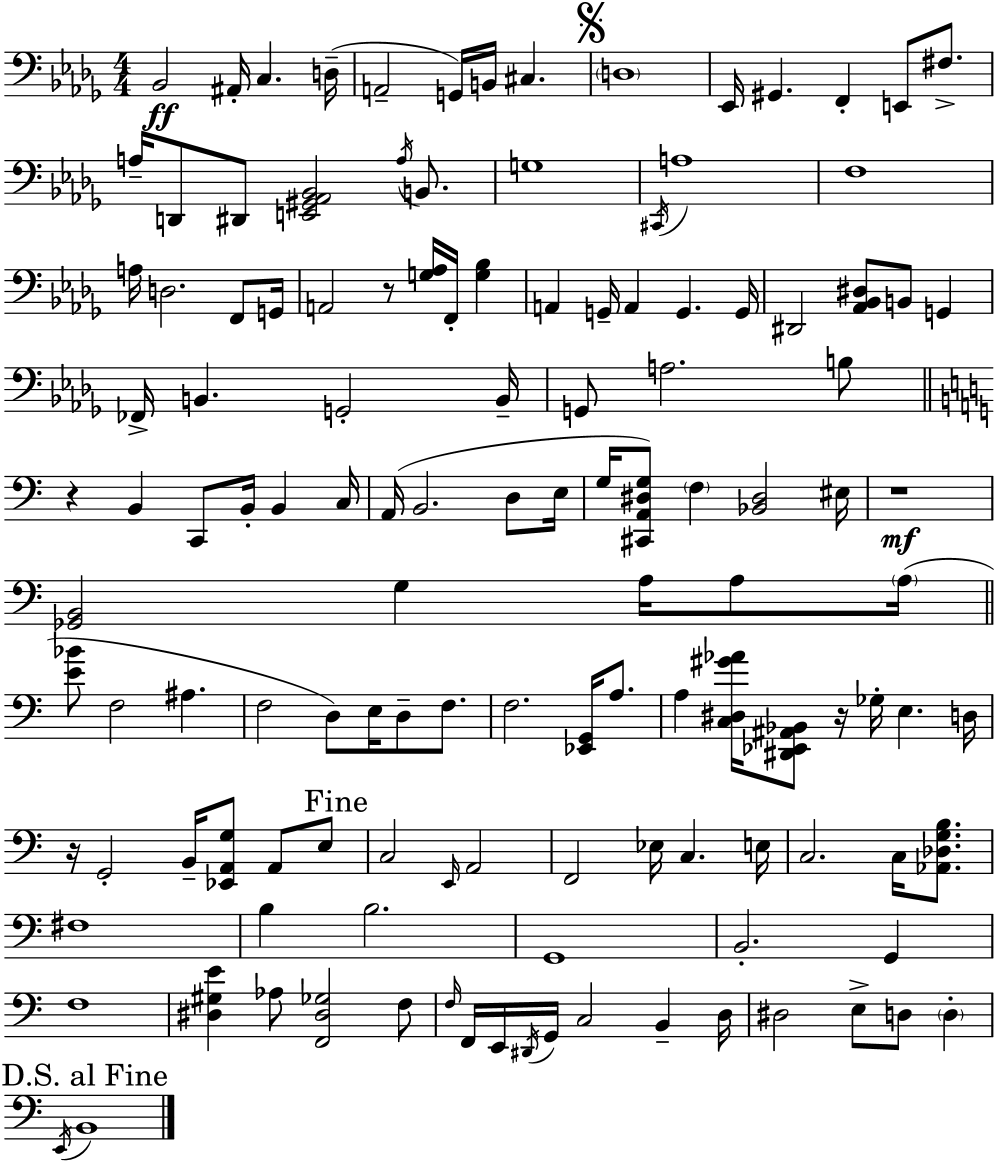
Bb2/h A#2/s C3/q. D3/s A2/h G2/s B2/s C#3/q. D3/w Eb2/s G#2/q. F2/q E2/e F#3/e. A3/s D2/e D#2/e [E2,G#2,Ab2,Bb2]/h {A3/s} B2/e. G3/w {C#2/s} A3/w F3/w A3/s D3/h. F2/e G2/s A2/h R/e [G3,Ab3]/s F2/s [G3,Bb3]/q A2/q G2/s A2/q G2/q. G2/s D#2/h [Ab2,Bb2,D#3]/e B2/e G2/q Fb2/s B2/q. G2/h B2/s G2/e A3/h. B3/e R/q B2/q C2/e B2/s B2/q C3/s A2/s B2/h. D3/e E3/s G3/s [C#2,A2,D#3,G3]/e F3/q [Bb2,D#3]/h E#3/s R/w [Gb2,B2]/h G3/q A3/s A3/e A3/s [E4,Bb4]/e F3/h A#3/q. F3/h D3/e E3/s D3/e F3/e. F3/h. [Eb2,G2]/s A3/e. A3/q [C3,D#3,G#4,Ab4]/s [D#2,Eb2,A#2,Bb2]/e R/s Gb3/s E3/q. D3/s R/s G2/h B2/s [Eb2,A2,G3]/e A2/e E3/e C3/h {E2/s} A2/h F2/h Eb3/s C3/q. E3/s C3/h. C3/s [Ab2,Db3,G3,B3]/e. F#3/w B3/q B3/h. G2/w B2/h. G2/q F3/w [D#3,G#3,E4]/q Ab3/e [F2,D#3,Gb3]/h F3/e {F3/s} F2/s E2/s {D#2/s} G2/s C3/h B2/q D3/s D#3/h E3/e D3/e D3/q {E2/s} B2/w